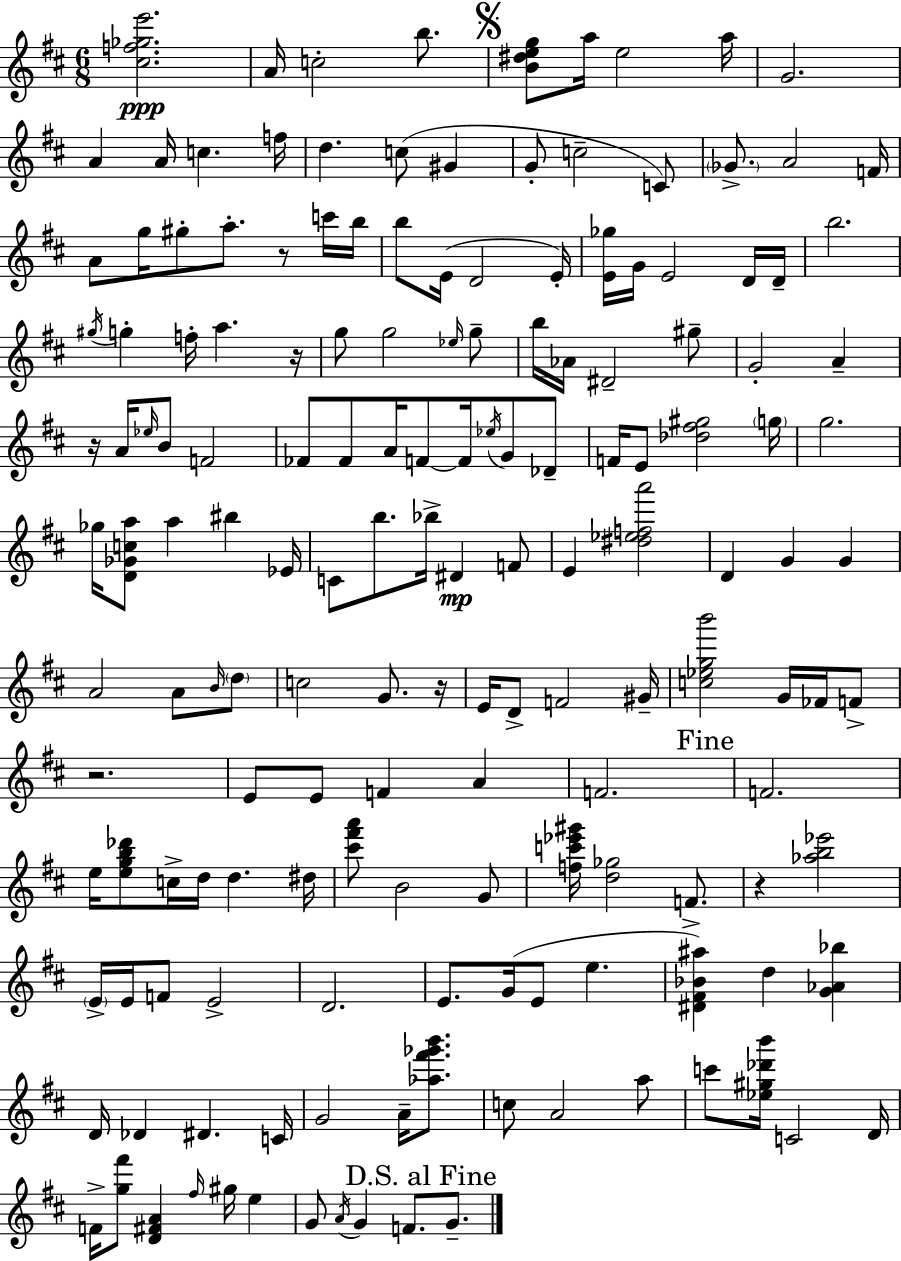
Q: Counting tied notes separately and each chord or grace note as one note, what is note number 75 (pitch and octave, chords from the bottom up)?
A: C4